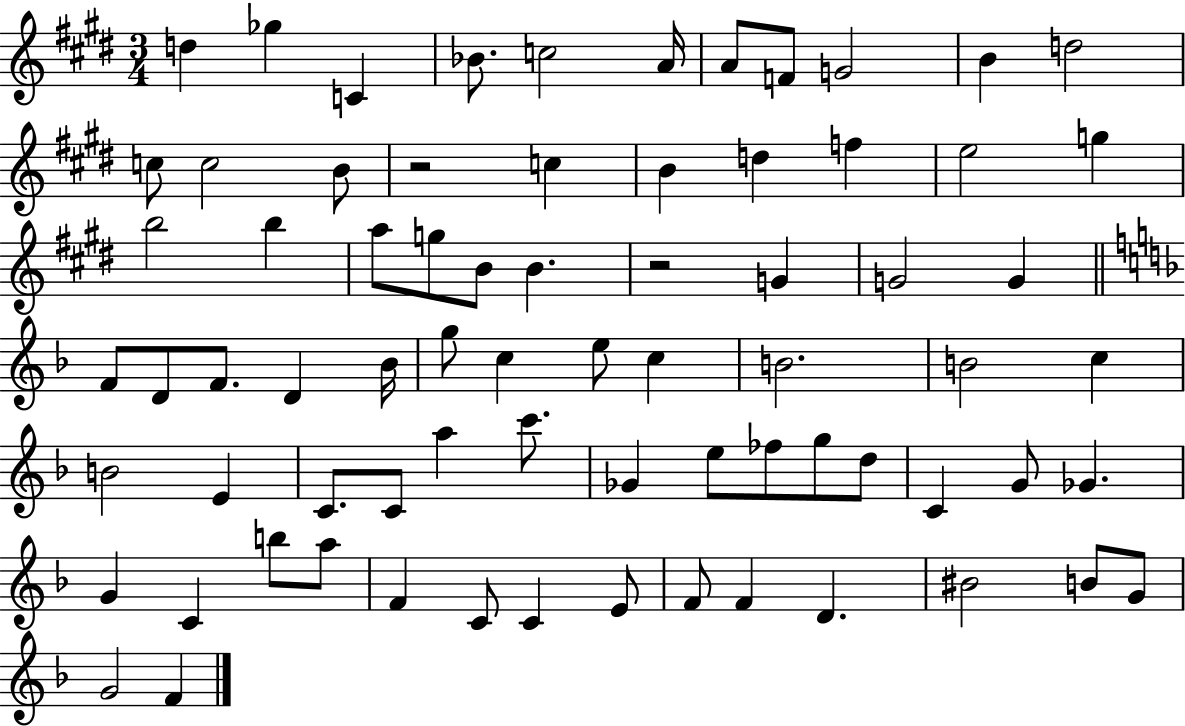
X:1
T:
M:3/4
L:1/8
K:E
=d2 _g2 =C2 | _B3/2 =c4 A/2 | A =F =G4 | B2 =d4 |
=c =c4 B | z4 =c2 | B2 =d2 =f2 | e4 =g2 |
b4 b2 | a =g B B3 | z4 =G2 | =G4 =G2 ||
K:Dm
F D F3/2 D2 B/2 | g c2 e c2 | =B6 | =B4 c2 |
=B4 E2 | C3/2 C a2 c'3/2 | _G2 e _f =g d | C2 G _G3 |
G2 C2 =b a | F2 C C2 E | F F2 D3 | ^B4 =B G |
G4 F2 |]